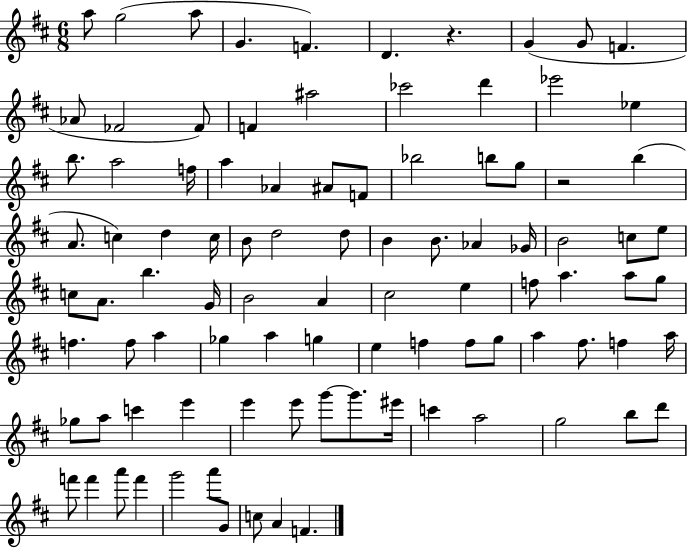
{
  \clef treble
  \numericTimeSignature
  \time 6/8
  \key d \major
  a''8 g''2( a''8 | g'4. f'4.) | d'4. r4. | g'4( g'8 f'4. | \break aes'8 fes'2 fes'8) | f'4 ais''2 | ces'''2 d'''4 | ees'''2 ees''4 | \break b''8. a''2 f''16 | a''4 aes'4 ais'8 f'8 | bes''2 b''8 g''8 | r2 b''4( | \break a'8. c''4) d''4 c''16 | b'8 d''2 d''8 | b'4 b'8. aes'4 ges'16 | b'2 c''8 e''8 | \break c''8 a'8. b''4. g'16 | b'2 a'4 | cis''2 e''4 | f''8 a''4. a''8 g''8 | \break f''4. f''8 a''4 | ges''4 a''4 g''4 | e''4 f''4 f''8 g''8 | a''4 fis''8. f''4 a''16 | \break ges''8 a''8 c'''4 e'''4 | e'''4 e'''8 g'''8~ g'''8. eis'''16 | c'''4 a''2 | g''2 b''8 d'''8 | \break f'''8 f'''4 a'''8 f'''4 | g'''2 a'''8 g'8 | c''8 a'4 f'4. | \bar "|."
}